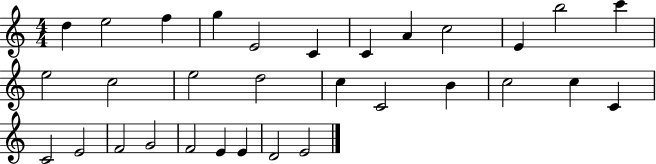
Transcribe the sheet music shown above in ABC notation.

X:1
T:
M:4/4
L:1/8
K:C
d2 e4 f2 | g2 E4 C2 | C2 A2 c4 | E2 b4 c'2 |
e4 c4 | e4 d4 | c2 C4 B2 | c4 c2 C2 |
C4 E4 | F4 G4 | F4 E2 E2 | D4 E4 |]